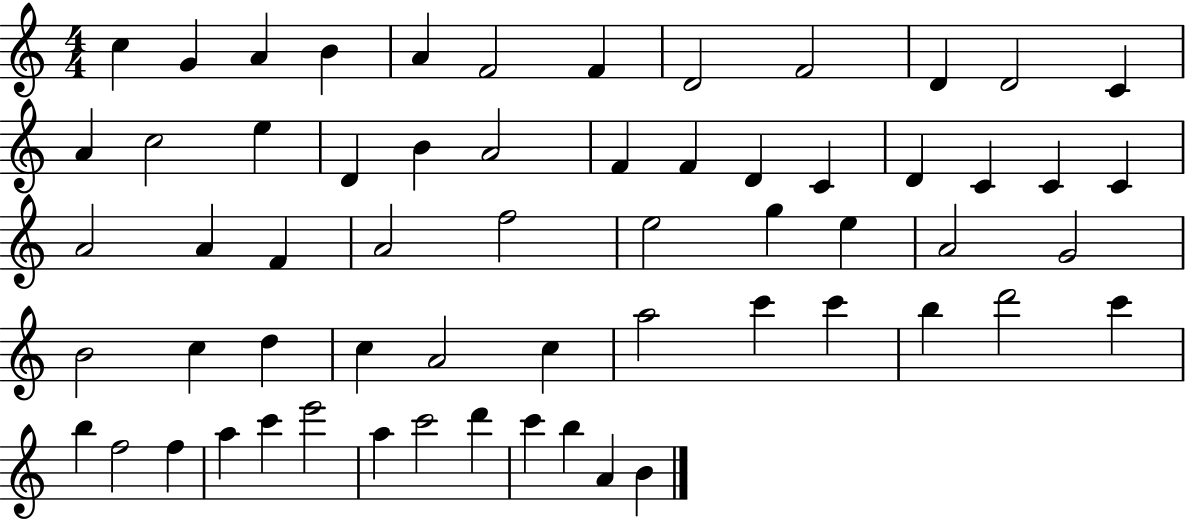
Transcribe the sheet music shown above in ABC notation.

X:1
T:
M:4/4
L:1/8
K:C
c2 G2 A2 B2 | A2 F4 F2 | D4 F4 | D2 D4 C2 |
A2 c4 e2 | D2 B2 A4 | F2 F2 D2 C2 | D2 C2 C2 C2 |
A4 A2 F2 | A4 f4 | e4 g2 e2 | A4 G4 |
B4 c2 d2 | c2 A4 c2 | a4 c'2 c'2 | b2 d'4 c'2 |
b2 f4 f2 | a2 c'2 e'4 | a2 c'4 d'2 | c'2 b2 A2 B2 |]